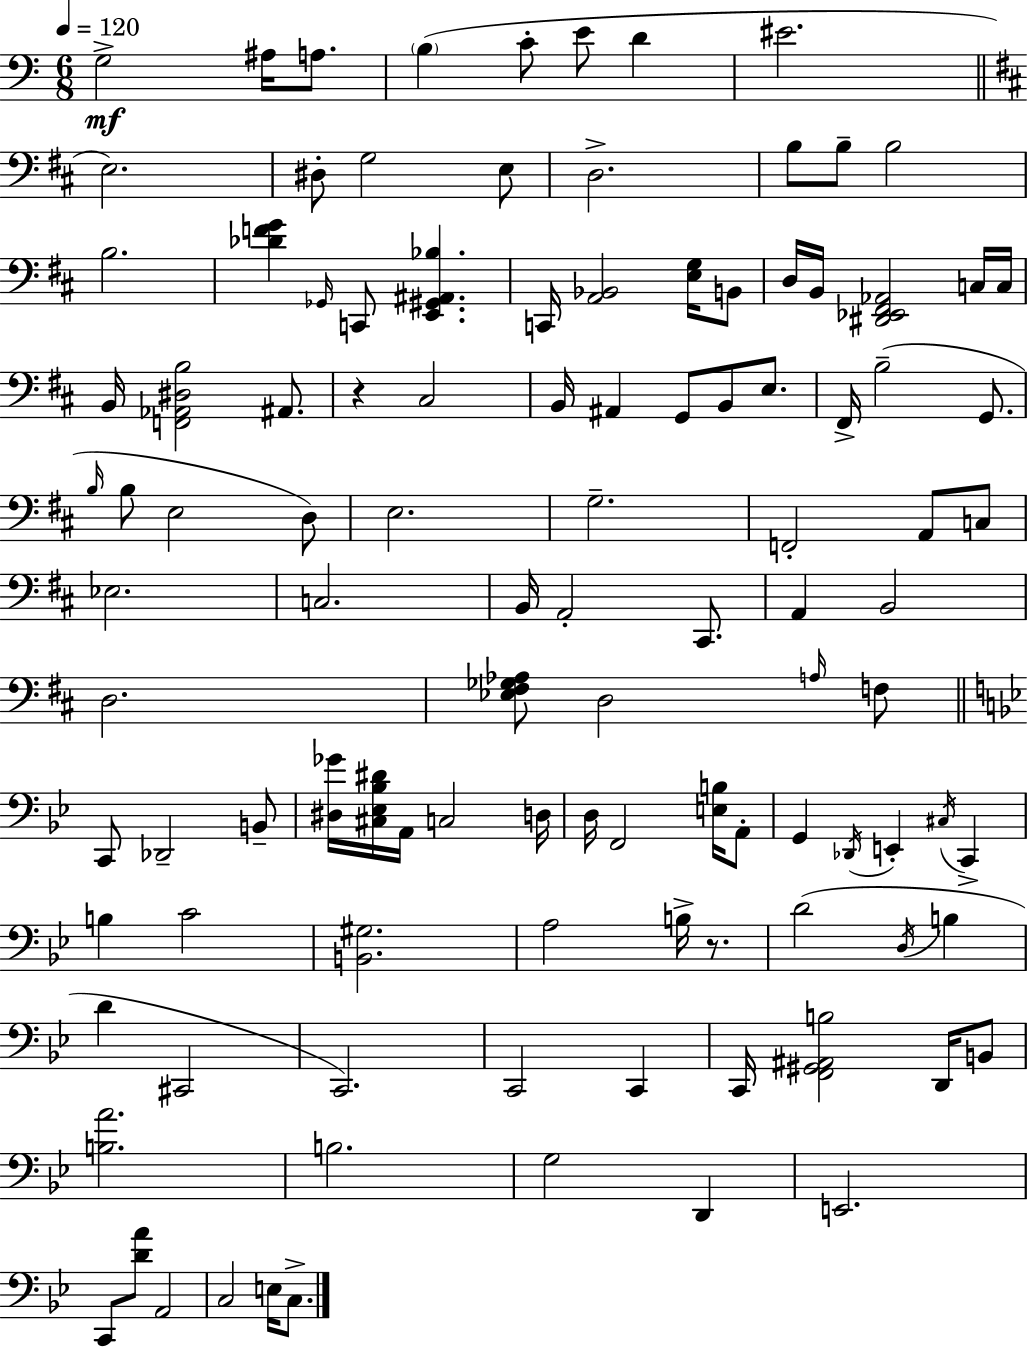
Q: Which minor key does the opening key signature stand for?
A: A minor